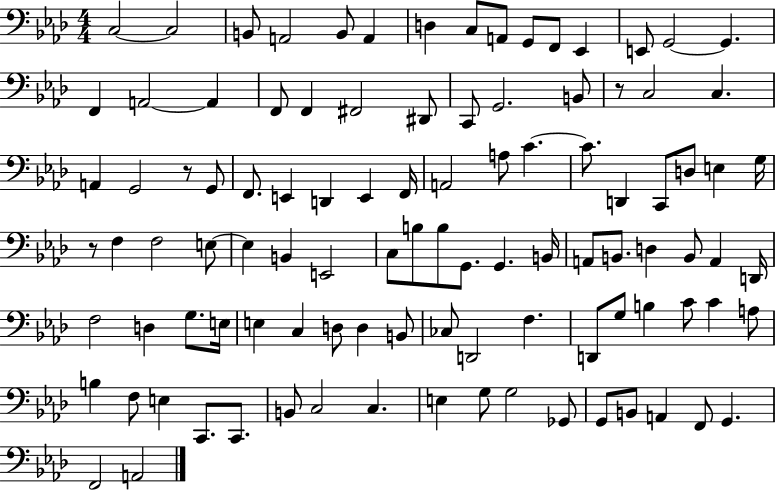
{
  \clef bass
  \numericTimeSignature
  \time 4/4
  \key aes \major
  c2~ c2 | b,8 a,2 b,8 a,4 | d4 c8 a,8 g,8 f,8 ees,4 | e,8 g,2~ g,4. | \break f,4 a,2~ a,4 | f,8 f,4 fis,2 dis,8 | c,8 g,2. b,8 | r8 c2 c4. | \break a,4 g,2 r8 g,8 | f,8. e,4 d,4 e,4 f,16 | a,2 a8 c'4.~ | c'8. d,4 c,8 d8 e4 g16 | \break r8 f4 f2 e8~ | e4 b,4 e,2 | c8 b8 b8 g,8. g,4. b,16 | a,8 b,8. d4 b,8 a,4 d,16 | \break f2 d4 g8. e16 | e4 c4 d8 d4 b,8 | ces8 d,2 f4. | d,8 g8 b4 c'8 c'4 a8 | \break b4 f8 e4 c,8. c,8. | b,8 c2 c4. | e4 g8 g2 ges,8 | g,8 b,8 a,4 f,8 g,4. | \break f,2 a,2 | \bar "|."
}